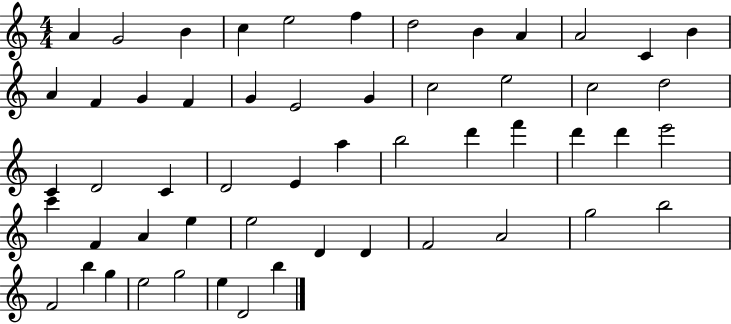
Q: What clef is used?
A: treble